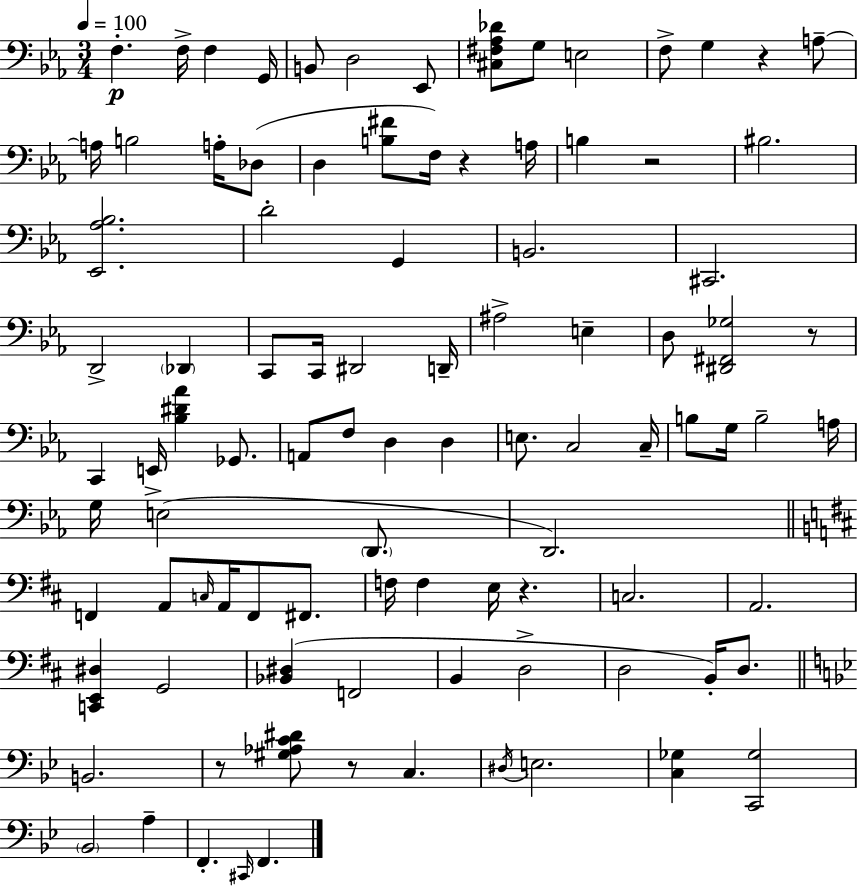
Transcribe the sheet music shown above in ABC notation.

X:1
T:
M:3/4
L:1/8
Q:1/4=100
K:Eb clef=bass
!p!.F,3 !accent!F,/2 F,2 G,,/2 | =B,, D,4 E,, | [^C,^F,A,_D] G, =E,4 | !accent!F, G,2 z2 !tenuto!=A,- |
=A,/2 =B,4 .=A,/2 (_D, | D,2 [=B,^F] =F,/2) z2 =A,/2 | =B,2 z4 | ^B,6 |
[E,,A,B,]6 | .D4 G,,2 | =B,,6 | ^C,,6 |
!accent!D,,4 _D,,2 | C,, C,,/2 ^D,,4 !tenuto!=D,,/2 | !accent!^A,4 !tenuto!=E,2 | D, [^D,,^F,,_G,]4 z |
C,,2 !accent!=E,,/2 [B,^DA]2 _G,,3/2 | =A,, F, D,2 D,2 | =E,3/2 C,4 !tenuto!C,/2 | =B, G,/2 !tenuto!=B,4 =A,/2 |
G,/2 (=E,4 D,,3/2 | D,,6) ||
K:D clef=bass
=F,,2 A,, {=C,/2} A,,/2 =F,, ^F,,3/2 | =F,/2 =F,2 E,/2 z3 | =C,6 | A,,6 |
[=C,,E,,^D,]2 G,,4 | ([_B,,^D,]2 =F,,4 | B,,2 !accent!D,4 | D,4 .B,,/2) D,3/2 ||
K:Gm clef=bass
=B,,6 | z [^G,_A,C^D] z C,3 | {/^D,/2} =E,6 | [C,_G,]2 [C,,_G,]4 |
B,,4 !tenuto!A,2 | .F,,3 {^C,,/2} F,,3 |]